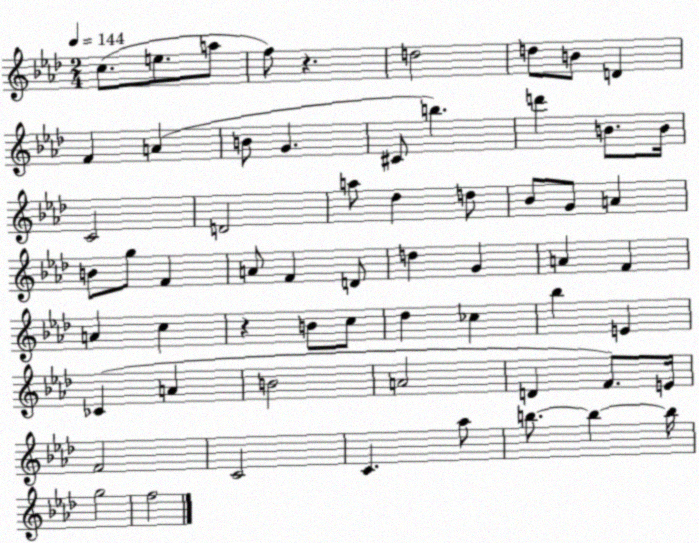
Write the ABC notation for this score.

X:1
T:
M:2/4
L:1/8
Q:1/4=144
K:Ab
(c3/2 =e3/2 =a | f) z3 | =d4 | =d =B =D2 |
F2 (=A2 | =B G3 | ^C =b3) | =d'2 =B3/2 =B/2 |
C4 | =D4 | =a d2 =d | B G =A2 |
=B g F2 | =A F2 =D | =d2 G2 | =A2 F2 |
=A2 c2 | z2 =B c | d2 _c2 | b2 =E2 |
(_C2 =A2 | =B4 | =A4 | =D2 F3/2) =E/2 |
F4 | C4 | C3 a | =b3/2- =b2- =b/2 |
g4 | f4 |]